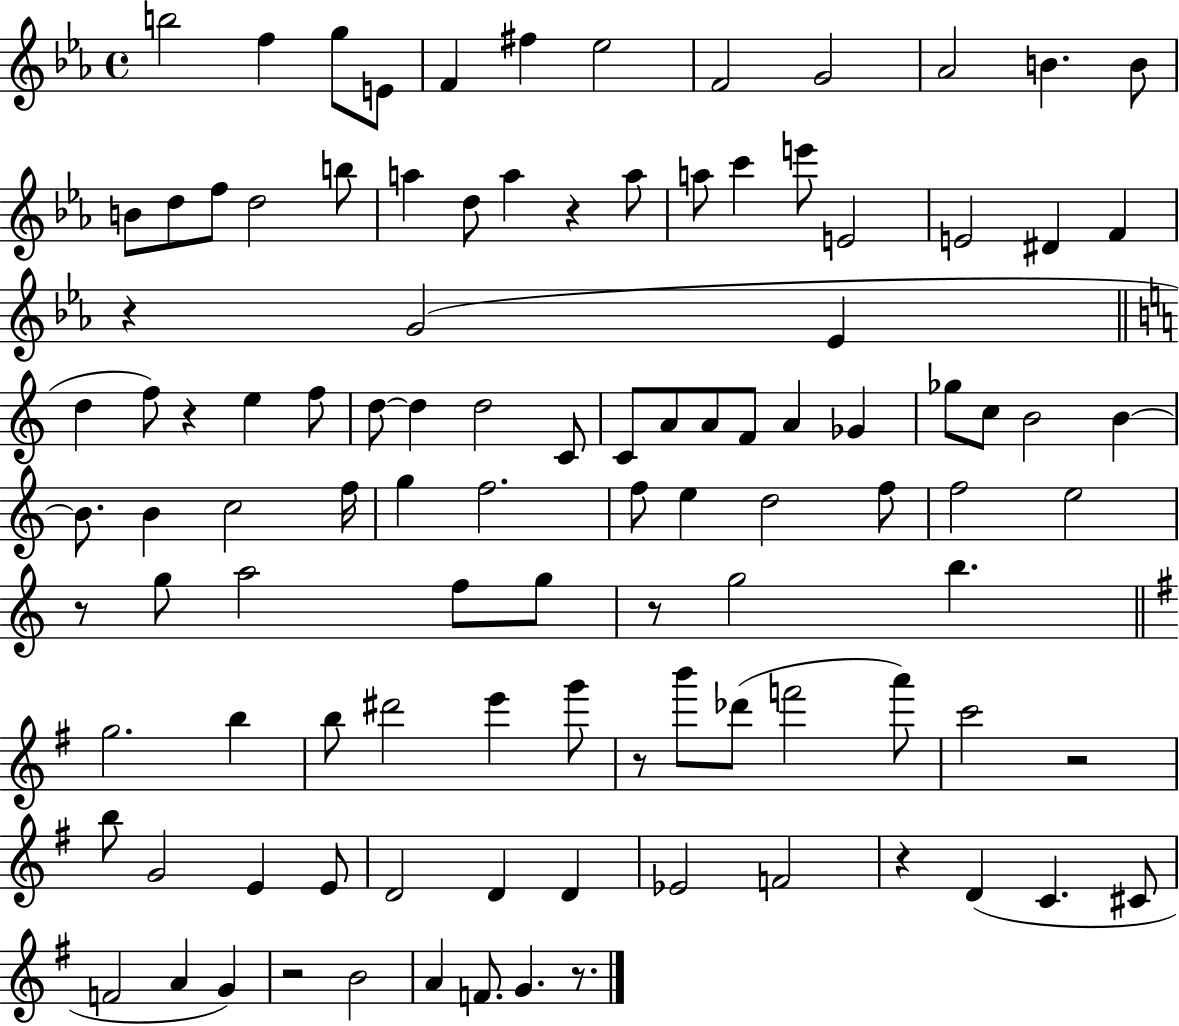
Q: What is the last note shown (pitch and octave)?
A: G4